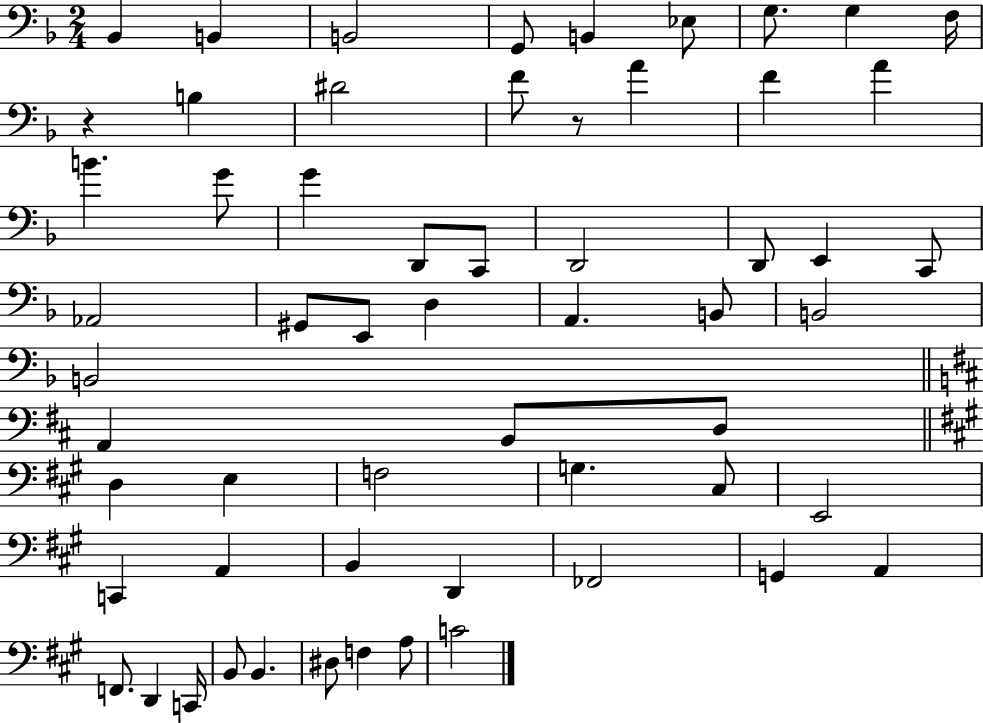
{
  \clef bass
  \numericTimeSignature
  \time 2/4
  \key f \major
  bes,4 b,4 | b,2 | g,8 b,4 ees8 | g8. g4 f16 | \break r4 b4 | dis'2 | f'8 r8 a'4 | f'4 a'4 | \break b'4. g'8 | g'4 d,8 c,8 | d,2 | d,8 e,4 c,8 | \break aes,2 | gis,8 e,8 d4 | a,4. b,8 | b,2 | \break b,2 | \bar "||" \break \key b \minor a,4 b,8 d8 | \bar "||" \break \key a \major d4 e4 | f2 | g4. cis8 | e,2 | \break c,4 a,4 | b,4 d,4 | fes,2 | g,4 a,4 | \break f,8. d,4 c,16 | b,8 b,4. | dis8 f4 a8 | c'2 | \break \bar "|."
}